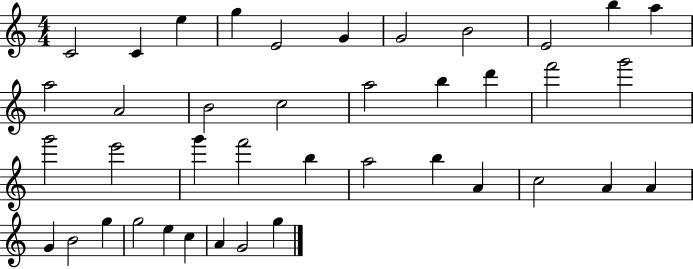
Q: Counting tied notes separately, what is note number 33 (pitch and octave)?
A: B4